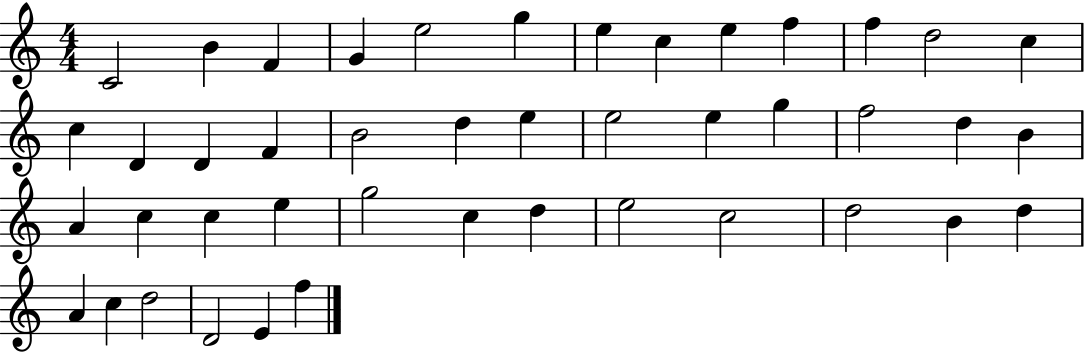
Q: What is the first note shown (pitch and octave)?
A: C4